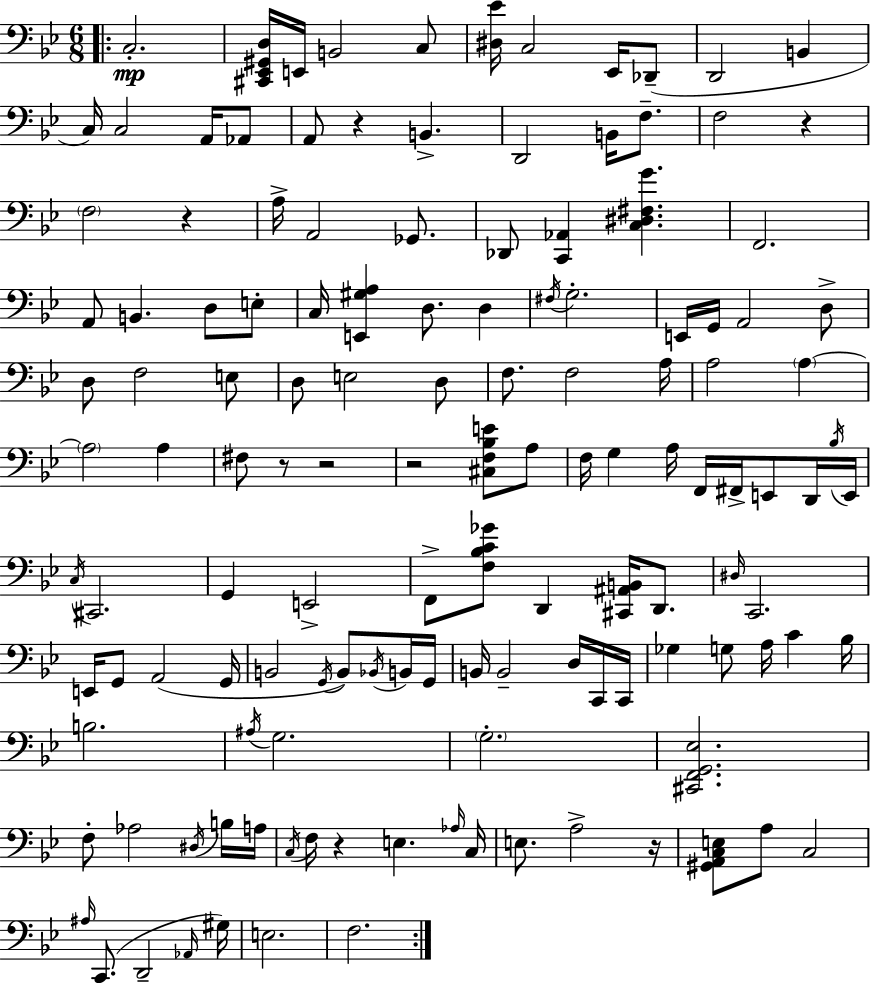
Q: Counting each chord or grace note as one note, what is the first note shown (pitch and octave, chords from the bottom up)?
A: C3